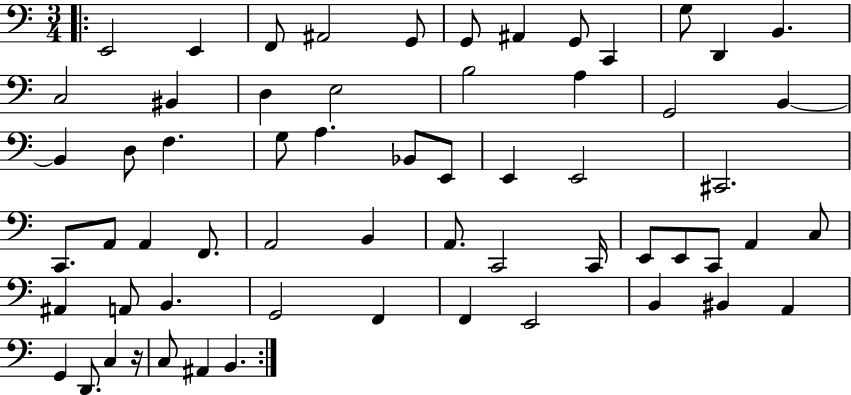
E2/h E2/q F2/e A#2/h G2/e G2/e A#2/q G2/e C2/q G3/e D2/q B2/q. C3/h B#2/q D3/q E3/h B3/h A3/q G2/h B2/q B2/q D3/e F3/q. G3/e A3/q. Bb2/e E2/e E2/q E2/h C#2/h. C2/e. A2/e A2/q F2/e. A2/h B2/q A2/e. C2/h C2/s E2/e E2/e C2/e A2/q C3/e A#2/q A2/e B2/q. G2/h F2/q F2/q E2/h B2/q B#2/q A2/q G2/q D2/e. C3/q R/s C3/e A#2/q B2/q.